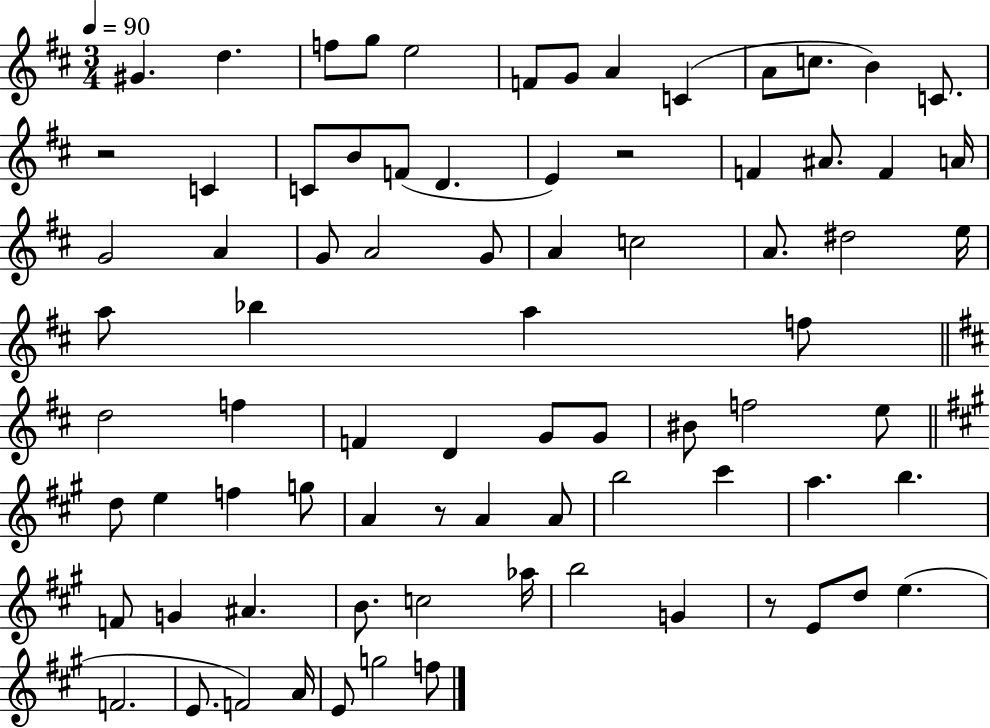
G#4/q. D5/q. F5/e G5/e E5/h F4/e G4/e A4/q C4/q A4/e C5/e. B4/q C4/e. R/h C4/q C4/e B4/e F4/e D4/q. E4/q R/h F4/q A#4/e. F4/q A4/s G4/h A4/q G4/e A4/h G4/e A4/q C5/h A4/e. D#5/h E5/s A5/e Bb5/q A5/q F5/e D5/h F5/q F4/q D4/q G4/e G4/e B#4/e F5/h E5/e D5/e E5/q F5/q G5/e A4/q R/e A4/q A4/e B5/h C#6/q A5/q. B5/q. F4/e G4/q A#4/q. B4/e. C5/h Ab5/s B5/h G4/q R/e E4/e D5/e E5/q. F4/h. E4/e. F4/h A4/s E4/e G5/h F5/e